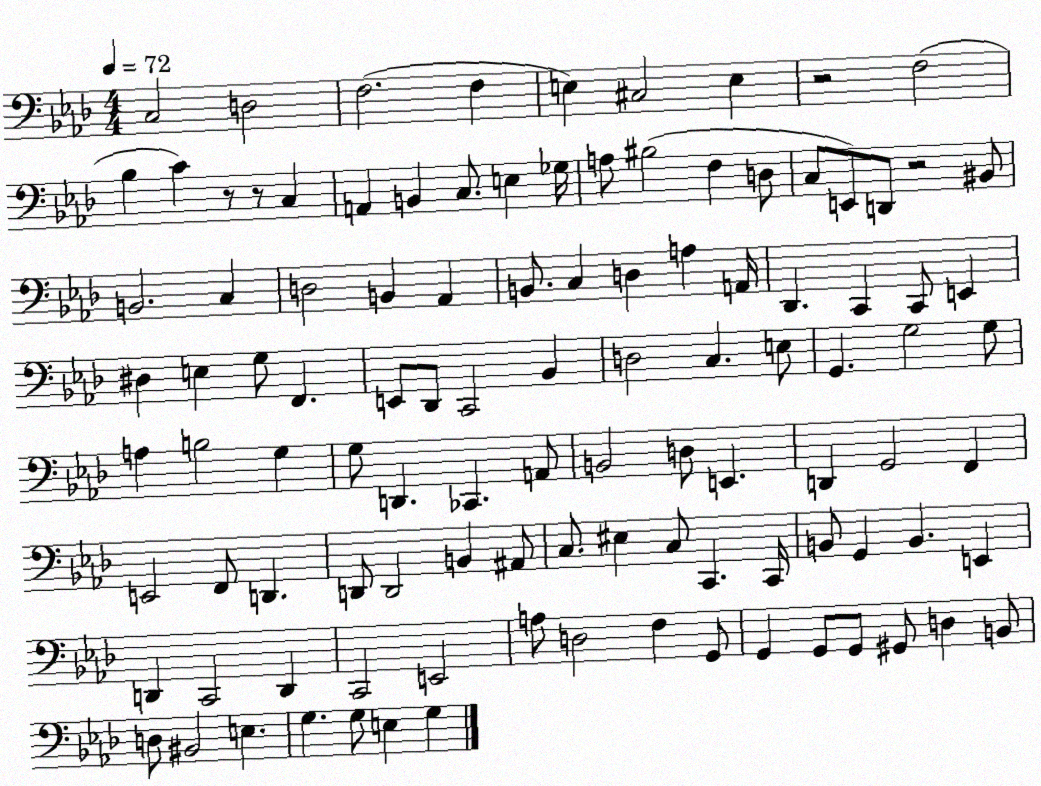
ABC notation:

X:1
T:
M:4/4
L:1/8
Q:1/4=72
K:Ab clef=bass
C,4 =D,4 | (F,6 F,2 | =E,2) ^C,4 =E,2 | z4 (F,4 |
B,2 C2) z z C,2 | =A,,2 =B,,2 C,3/2 =E,2 _G,/2 | =A, (^B,4 F,2 =D, | C, =E,,) =D,, z4 ^B,, |
=B,,6 C,2 | =D,4 =B,,2 A,,2 | =B,,3/2 C,2 =D,2 =A,2 =A,,/2 | D,,3 C,,2 C,, =E,,2 |
^D,2 =E,2 G, F,,3 | =E,, D,, C,,4 B,,2 | =D,4 C,3 =E, | G,,3 G,4 G, |
=A,2 =B,4 G,2 | G, =D,,3 _C,,3 =A,, | =B,,4 =D, =E,,3 | =D,,2 G,,4 F,,2 |
=E,,4 F,, =D,,3 | =D,, =D,,4 =B,,2 ^A,, | C,3/2 ^E,2 C, C,,3 C,,/2 | =B,, G,,2 =B,,3 =E,,2 |
=D,,2 C,,4 =D,,2 | C,,4 =E,,4 | =A, =D,4 F,2 G,, | G,,2 G,, G,, ^G,, =D,2 =B,, |
=D, ^B,,4 =E,3 | G,3 G, =E,2 G,2 |]